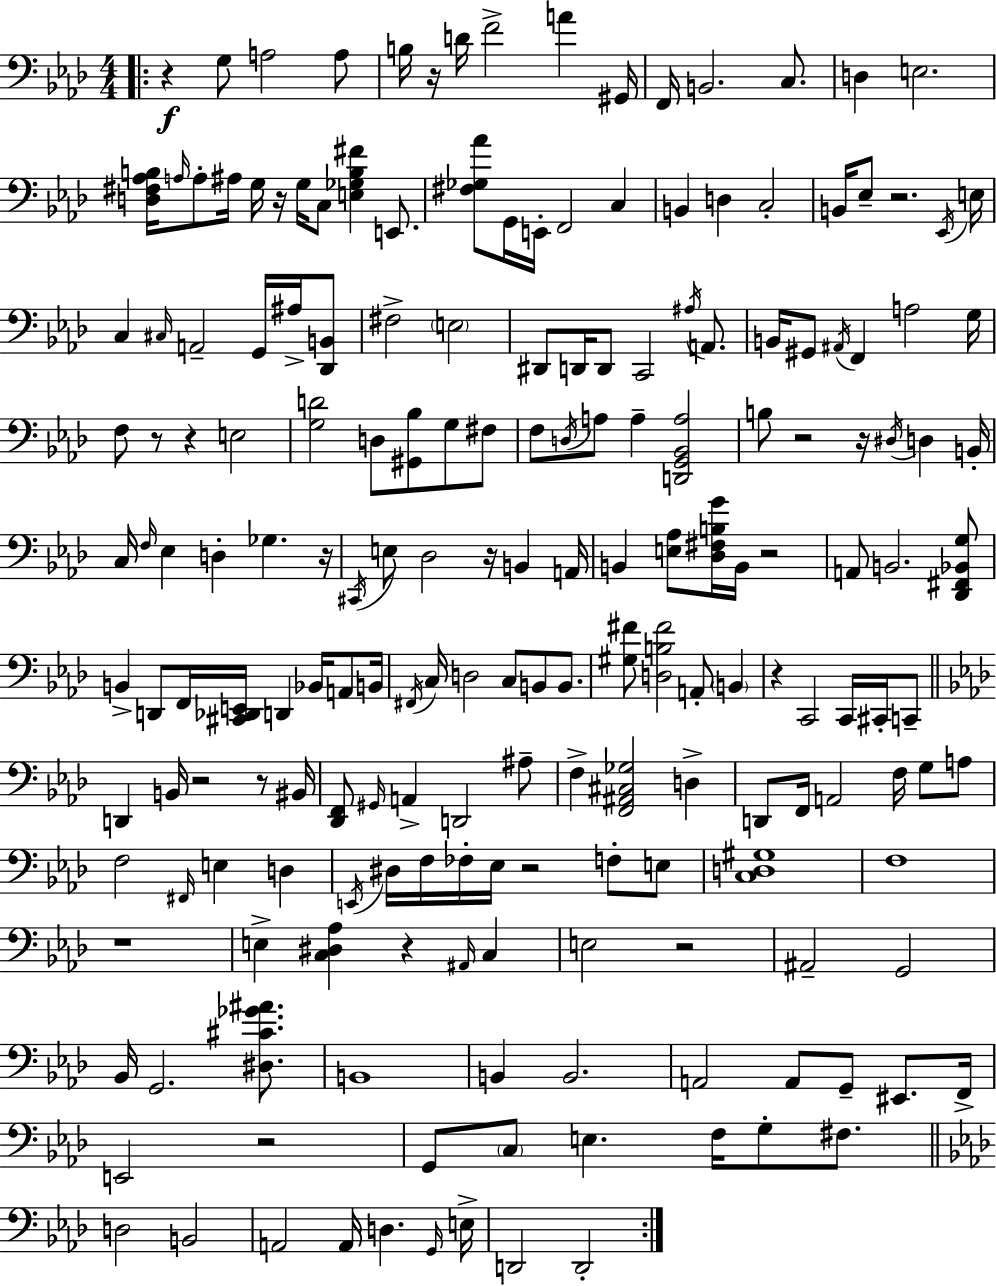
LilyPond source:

{
  \clef bass
  \numericTimeSignature
  \time 4/4
  \key f \minor
  \repeat volta 2 { \bar ".|:" r4\f g8 a2 a8 | b16 r16 d'16 f'2-> a'4 gis,16 | f,16 b,2. c8. | d4 e2. | \break <d fis aes b>16 \grace { a16 } a8-. ais16 g16 r16 g16 c8 <e ges b fis'>4 e,8. | <fis ges aes'>8 g,16 e,16-. f,2 c4 | b,4 d4 c2-. | b,16 ees8-- r2. \acciaccatura { ees,16 } e16 | \break c4 \grace { cis16 } a,2-- g,16 ais16-> <des, b,>8 | fis2-> \parenthesize e2 | dis,8 d,16 d,8 c,2 \acciaccatura { ais16 } a,8. | b,16 gis,8 \acciaccatura { ais,16 } f,4 a2 g16 | \break f8 r8 r4 e2 | <g d'>2 d8 <gis, bes>8 g8 fis8 | f8 \acciaccatura { d16 } a8 a4-- <d, g, bes, a>2 | b8 r2 r16 \acciaccatura { dis16 } d4 b,16-. | \break c16 \grace { f16 } ees4 d4-. ges4. r16 | \acciaccatura { cis,16 } e8 des2 r16 b,4 a,16 | b,4 <e aes>8 <des fis b g'>16 b,16 r2 | a,8 b,2. <des, fis, bes, g>8 | \break b,4-> d,8 f,16 <cis, des, e,>16 d,4 bes,16 a,8 b,16 | \acciaccatura { fis,16 } c16 d2 c8 b,8 b,8. | <gis fis'>8 <d b fis'>2 a,8-. \parenthesize b,4 | r4 c,2 c,16 cis,16-. c,8-- | \break \bar "||" \break \key f \minor d,4 b,16 r2 r8 bis,16 | <des, f,>8 \grace { gis,16 } a,4-> d,2 ais8-- | f4-> <f, ais, cis ges>2 d4-> | d,8 f,16 a,2 f16 g8 a8 | \break f2 \grace { fis,16 } e4 d4 | \acciaccatura { e,16 } dis16 f16 fes16-. ees16 r2 f8-. e8 | <c d gis>1 | f1 | \break r1 | e4-> <c dis aes>4 r4 \grace { ais,16 } c4 | e2 r2 | ais,2-- g,2 | \break bes,16 g,2. <dis cis' ges' ais'>8. | b,1 | b,4 b,2. | a,2 a,8 g,8-- eis,8. f,16-> | \break e,2 r2 | g,8 \parenthesize c8 e4. f16 g8-. fis8. | \bar "||" \break \key f \minor d2 b,2 | a,2 a,16 d4. \grace { g,16 } e16-> | d,2 d,2-. | }
}